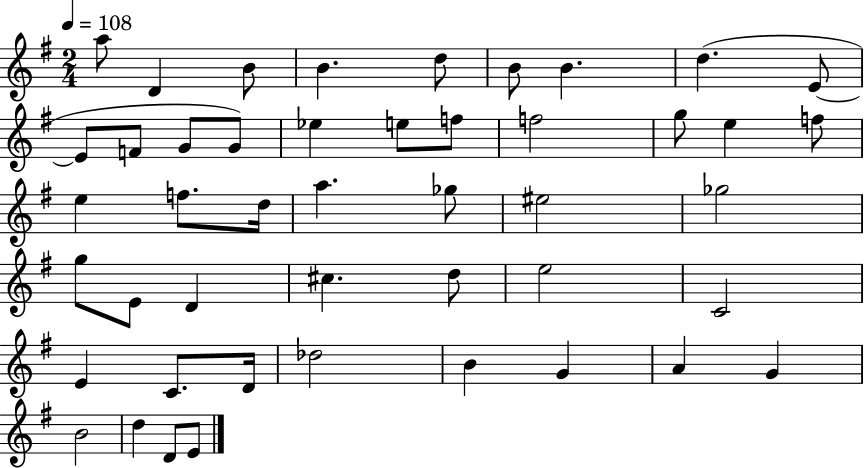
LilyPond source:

{
  \clef treble
  \numericTimeSignature
  \time 2/4
  \key g \major
  \tempo 4 = 108
  a''8 d'4 b'8 | b'4. d''8 | b'8 b'4. | d''4.( e'8~ | \break e'8 f'8 g'8 g'8) | ees''4 e''8 f''8 | f''2 | g''8 e''4 f''8 | \break e''4 f''8. d''16 | a''4. ges''8 | eis''2 | ges''2 | \break g''8 e'8 d'4 | cis''4. d''8 | e''2 | c'2 | \break e'4 c'8. d'16 | des''2 | b'4 g'4 | a'4 g'4 | \break b'2 | d''4 d'8 e'8 | \bar "|."
}